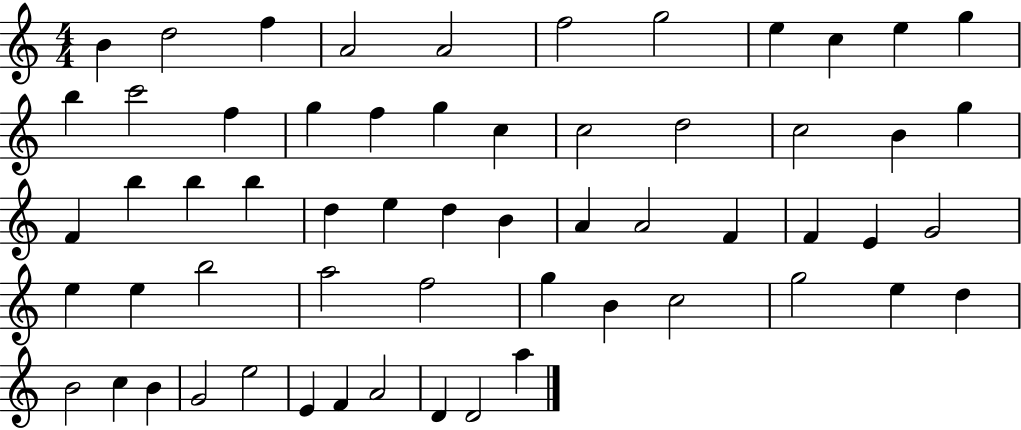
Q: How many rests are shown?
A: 0